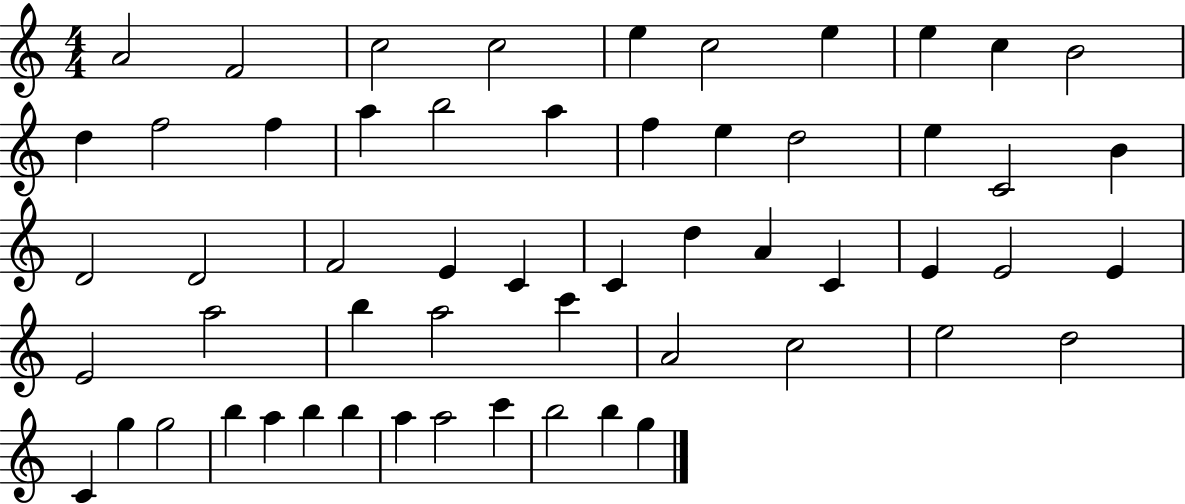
A4/h F4/h C5/h C5/h E5/q C5/h E5/q E5/q C5/q B4/h D5/q F5/h F5/q A5/q B5/h A5/q F5/q E5/q D5/h E5/q C4/h B4/q D4/h D4/h F4/h E4/q C4/q C4/q D5/q A4/q C4/q E4/q E4/h E4/q E4/h A5/h B5/q A5/h C6/q A4/h C5/h E5/h D5/h C4/q G5/q G5/h B5/q A5/q B5/q B5/q A5/q A5/h C6/q B5/h B5/q G5/q